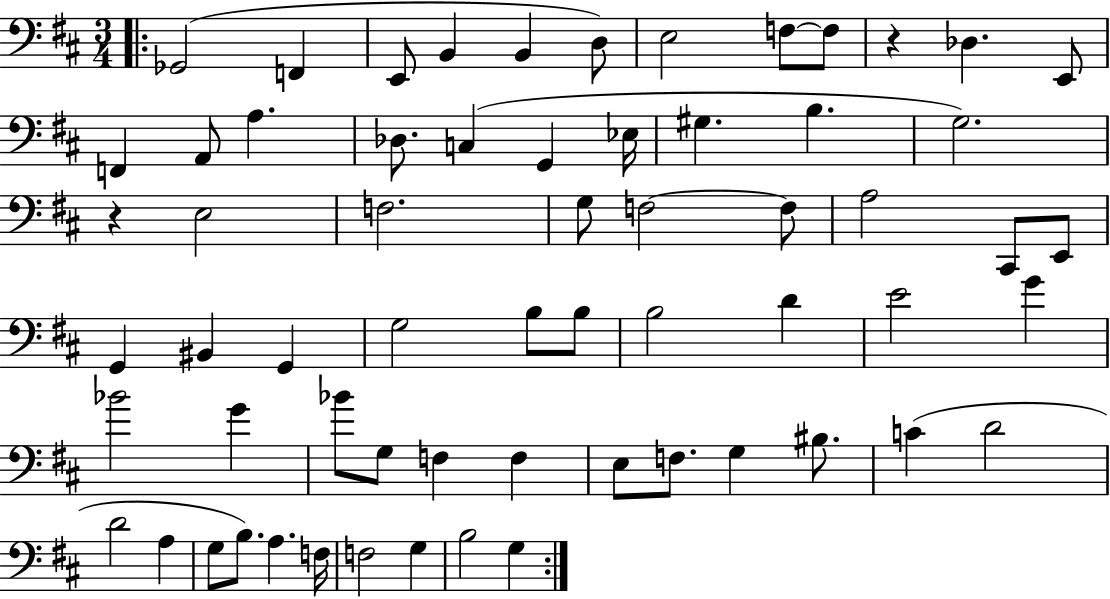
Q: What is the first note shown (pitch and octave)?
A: Gb2